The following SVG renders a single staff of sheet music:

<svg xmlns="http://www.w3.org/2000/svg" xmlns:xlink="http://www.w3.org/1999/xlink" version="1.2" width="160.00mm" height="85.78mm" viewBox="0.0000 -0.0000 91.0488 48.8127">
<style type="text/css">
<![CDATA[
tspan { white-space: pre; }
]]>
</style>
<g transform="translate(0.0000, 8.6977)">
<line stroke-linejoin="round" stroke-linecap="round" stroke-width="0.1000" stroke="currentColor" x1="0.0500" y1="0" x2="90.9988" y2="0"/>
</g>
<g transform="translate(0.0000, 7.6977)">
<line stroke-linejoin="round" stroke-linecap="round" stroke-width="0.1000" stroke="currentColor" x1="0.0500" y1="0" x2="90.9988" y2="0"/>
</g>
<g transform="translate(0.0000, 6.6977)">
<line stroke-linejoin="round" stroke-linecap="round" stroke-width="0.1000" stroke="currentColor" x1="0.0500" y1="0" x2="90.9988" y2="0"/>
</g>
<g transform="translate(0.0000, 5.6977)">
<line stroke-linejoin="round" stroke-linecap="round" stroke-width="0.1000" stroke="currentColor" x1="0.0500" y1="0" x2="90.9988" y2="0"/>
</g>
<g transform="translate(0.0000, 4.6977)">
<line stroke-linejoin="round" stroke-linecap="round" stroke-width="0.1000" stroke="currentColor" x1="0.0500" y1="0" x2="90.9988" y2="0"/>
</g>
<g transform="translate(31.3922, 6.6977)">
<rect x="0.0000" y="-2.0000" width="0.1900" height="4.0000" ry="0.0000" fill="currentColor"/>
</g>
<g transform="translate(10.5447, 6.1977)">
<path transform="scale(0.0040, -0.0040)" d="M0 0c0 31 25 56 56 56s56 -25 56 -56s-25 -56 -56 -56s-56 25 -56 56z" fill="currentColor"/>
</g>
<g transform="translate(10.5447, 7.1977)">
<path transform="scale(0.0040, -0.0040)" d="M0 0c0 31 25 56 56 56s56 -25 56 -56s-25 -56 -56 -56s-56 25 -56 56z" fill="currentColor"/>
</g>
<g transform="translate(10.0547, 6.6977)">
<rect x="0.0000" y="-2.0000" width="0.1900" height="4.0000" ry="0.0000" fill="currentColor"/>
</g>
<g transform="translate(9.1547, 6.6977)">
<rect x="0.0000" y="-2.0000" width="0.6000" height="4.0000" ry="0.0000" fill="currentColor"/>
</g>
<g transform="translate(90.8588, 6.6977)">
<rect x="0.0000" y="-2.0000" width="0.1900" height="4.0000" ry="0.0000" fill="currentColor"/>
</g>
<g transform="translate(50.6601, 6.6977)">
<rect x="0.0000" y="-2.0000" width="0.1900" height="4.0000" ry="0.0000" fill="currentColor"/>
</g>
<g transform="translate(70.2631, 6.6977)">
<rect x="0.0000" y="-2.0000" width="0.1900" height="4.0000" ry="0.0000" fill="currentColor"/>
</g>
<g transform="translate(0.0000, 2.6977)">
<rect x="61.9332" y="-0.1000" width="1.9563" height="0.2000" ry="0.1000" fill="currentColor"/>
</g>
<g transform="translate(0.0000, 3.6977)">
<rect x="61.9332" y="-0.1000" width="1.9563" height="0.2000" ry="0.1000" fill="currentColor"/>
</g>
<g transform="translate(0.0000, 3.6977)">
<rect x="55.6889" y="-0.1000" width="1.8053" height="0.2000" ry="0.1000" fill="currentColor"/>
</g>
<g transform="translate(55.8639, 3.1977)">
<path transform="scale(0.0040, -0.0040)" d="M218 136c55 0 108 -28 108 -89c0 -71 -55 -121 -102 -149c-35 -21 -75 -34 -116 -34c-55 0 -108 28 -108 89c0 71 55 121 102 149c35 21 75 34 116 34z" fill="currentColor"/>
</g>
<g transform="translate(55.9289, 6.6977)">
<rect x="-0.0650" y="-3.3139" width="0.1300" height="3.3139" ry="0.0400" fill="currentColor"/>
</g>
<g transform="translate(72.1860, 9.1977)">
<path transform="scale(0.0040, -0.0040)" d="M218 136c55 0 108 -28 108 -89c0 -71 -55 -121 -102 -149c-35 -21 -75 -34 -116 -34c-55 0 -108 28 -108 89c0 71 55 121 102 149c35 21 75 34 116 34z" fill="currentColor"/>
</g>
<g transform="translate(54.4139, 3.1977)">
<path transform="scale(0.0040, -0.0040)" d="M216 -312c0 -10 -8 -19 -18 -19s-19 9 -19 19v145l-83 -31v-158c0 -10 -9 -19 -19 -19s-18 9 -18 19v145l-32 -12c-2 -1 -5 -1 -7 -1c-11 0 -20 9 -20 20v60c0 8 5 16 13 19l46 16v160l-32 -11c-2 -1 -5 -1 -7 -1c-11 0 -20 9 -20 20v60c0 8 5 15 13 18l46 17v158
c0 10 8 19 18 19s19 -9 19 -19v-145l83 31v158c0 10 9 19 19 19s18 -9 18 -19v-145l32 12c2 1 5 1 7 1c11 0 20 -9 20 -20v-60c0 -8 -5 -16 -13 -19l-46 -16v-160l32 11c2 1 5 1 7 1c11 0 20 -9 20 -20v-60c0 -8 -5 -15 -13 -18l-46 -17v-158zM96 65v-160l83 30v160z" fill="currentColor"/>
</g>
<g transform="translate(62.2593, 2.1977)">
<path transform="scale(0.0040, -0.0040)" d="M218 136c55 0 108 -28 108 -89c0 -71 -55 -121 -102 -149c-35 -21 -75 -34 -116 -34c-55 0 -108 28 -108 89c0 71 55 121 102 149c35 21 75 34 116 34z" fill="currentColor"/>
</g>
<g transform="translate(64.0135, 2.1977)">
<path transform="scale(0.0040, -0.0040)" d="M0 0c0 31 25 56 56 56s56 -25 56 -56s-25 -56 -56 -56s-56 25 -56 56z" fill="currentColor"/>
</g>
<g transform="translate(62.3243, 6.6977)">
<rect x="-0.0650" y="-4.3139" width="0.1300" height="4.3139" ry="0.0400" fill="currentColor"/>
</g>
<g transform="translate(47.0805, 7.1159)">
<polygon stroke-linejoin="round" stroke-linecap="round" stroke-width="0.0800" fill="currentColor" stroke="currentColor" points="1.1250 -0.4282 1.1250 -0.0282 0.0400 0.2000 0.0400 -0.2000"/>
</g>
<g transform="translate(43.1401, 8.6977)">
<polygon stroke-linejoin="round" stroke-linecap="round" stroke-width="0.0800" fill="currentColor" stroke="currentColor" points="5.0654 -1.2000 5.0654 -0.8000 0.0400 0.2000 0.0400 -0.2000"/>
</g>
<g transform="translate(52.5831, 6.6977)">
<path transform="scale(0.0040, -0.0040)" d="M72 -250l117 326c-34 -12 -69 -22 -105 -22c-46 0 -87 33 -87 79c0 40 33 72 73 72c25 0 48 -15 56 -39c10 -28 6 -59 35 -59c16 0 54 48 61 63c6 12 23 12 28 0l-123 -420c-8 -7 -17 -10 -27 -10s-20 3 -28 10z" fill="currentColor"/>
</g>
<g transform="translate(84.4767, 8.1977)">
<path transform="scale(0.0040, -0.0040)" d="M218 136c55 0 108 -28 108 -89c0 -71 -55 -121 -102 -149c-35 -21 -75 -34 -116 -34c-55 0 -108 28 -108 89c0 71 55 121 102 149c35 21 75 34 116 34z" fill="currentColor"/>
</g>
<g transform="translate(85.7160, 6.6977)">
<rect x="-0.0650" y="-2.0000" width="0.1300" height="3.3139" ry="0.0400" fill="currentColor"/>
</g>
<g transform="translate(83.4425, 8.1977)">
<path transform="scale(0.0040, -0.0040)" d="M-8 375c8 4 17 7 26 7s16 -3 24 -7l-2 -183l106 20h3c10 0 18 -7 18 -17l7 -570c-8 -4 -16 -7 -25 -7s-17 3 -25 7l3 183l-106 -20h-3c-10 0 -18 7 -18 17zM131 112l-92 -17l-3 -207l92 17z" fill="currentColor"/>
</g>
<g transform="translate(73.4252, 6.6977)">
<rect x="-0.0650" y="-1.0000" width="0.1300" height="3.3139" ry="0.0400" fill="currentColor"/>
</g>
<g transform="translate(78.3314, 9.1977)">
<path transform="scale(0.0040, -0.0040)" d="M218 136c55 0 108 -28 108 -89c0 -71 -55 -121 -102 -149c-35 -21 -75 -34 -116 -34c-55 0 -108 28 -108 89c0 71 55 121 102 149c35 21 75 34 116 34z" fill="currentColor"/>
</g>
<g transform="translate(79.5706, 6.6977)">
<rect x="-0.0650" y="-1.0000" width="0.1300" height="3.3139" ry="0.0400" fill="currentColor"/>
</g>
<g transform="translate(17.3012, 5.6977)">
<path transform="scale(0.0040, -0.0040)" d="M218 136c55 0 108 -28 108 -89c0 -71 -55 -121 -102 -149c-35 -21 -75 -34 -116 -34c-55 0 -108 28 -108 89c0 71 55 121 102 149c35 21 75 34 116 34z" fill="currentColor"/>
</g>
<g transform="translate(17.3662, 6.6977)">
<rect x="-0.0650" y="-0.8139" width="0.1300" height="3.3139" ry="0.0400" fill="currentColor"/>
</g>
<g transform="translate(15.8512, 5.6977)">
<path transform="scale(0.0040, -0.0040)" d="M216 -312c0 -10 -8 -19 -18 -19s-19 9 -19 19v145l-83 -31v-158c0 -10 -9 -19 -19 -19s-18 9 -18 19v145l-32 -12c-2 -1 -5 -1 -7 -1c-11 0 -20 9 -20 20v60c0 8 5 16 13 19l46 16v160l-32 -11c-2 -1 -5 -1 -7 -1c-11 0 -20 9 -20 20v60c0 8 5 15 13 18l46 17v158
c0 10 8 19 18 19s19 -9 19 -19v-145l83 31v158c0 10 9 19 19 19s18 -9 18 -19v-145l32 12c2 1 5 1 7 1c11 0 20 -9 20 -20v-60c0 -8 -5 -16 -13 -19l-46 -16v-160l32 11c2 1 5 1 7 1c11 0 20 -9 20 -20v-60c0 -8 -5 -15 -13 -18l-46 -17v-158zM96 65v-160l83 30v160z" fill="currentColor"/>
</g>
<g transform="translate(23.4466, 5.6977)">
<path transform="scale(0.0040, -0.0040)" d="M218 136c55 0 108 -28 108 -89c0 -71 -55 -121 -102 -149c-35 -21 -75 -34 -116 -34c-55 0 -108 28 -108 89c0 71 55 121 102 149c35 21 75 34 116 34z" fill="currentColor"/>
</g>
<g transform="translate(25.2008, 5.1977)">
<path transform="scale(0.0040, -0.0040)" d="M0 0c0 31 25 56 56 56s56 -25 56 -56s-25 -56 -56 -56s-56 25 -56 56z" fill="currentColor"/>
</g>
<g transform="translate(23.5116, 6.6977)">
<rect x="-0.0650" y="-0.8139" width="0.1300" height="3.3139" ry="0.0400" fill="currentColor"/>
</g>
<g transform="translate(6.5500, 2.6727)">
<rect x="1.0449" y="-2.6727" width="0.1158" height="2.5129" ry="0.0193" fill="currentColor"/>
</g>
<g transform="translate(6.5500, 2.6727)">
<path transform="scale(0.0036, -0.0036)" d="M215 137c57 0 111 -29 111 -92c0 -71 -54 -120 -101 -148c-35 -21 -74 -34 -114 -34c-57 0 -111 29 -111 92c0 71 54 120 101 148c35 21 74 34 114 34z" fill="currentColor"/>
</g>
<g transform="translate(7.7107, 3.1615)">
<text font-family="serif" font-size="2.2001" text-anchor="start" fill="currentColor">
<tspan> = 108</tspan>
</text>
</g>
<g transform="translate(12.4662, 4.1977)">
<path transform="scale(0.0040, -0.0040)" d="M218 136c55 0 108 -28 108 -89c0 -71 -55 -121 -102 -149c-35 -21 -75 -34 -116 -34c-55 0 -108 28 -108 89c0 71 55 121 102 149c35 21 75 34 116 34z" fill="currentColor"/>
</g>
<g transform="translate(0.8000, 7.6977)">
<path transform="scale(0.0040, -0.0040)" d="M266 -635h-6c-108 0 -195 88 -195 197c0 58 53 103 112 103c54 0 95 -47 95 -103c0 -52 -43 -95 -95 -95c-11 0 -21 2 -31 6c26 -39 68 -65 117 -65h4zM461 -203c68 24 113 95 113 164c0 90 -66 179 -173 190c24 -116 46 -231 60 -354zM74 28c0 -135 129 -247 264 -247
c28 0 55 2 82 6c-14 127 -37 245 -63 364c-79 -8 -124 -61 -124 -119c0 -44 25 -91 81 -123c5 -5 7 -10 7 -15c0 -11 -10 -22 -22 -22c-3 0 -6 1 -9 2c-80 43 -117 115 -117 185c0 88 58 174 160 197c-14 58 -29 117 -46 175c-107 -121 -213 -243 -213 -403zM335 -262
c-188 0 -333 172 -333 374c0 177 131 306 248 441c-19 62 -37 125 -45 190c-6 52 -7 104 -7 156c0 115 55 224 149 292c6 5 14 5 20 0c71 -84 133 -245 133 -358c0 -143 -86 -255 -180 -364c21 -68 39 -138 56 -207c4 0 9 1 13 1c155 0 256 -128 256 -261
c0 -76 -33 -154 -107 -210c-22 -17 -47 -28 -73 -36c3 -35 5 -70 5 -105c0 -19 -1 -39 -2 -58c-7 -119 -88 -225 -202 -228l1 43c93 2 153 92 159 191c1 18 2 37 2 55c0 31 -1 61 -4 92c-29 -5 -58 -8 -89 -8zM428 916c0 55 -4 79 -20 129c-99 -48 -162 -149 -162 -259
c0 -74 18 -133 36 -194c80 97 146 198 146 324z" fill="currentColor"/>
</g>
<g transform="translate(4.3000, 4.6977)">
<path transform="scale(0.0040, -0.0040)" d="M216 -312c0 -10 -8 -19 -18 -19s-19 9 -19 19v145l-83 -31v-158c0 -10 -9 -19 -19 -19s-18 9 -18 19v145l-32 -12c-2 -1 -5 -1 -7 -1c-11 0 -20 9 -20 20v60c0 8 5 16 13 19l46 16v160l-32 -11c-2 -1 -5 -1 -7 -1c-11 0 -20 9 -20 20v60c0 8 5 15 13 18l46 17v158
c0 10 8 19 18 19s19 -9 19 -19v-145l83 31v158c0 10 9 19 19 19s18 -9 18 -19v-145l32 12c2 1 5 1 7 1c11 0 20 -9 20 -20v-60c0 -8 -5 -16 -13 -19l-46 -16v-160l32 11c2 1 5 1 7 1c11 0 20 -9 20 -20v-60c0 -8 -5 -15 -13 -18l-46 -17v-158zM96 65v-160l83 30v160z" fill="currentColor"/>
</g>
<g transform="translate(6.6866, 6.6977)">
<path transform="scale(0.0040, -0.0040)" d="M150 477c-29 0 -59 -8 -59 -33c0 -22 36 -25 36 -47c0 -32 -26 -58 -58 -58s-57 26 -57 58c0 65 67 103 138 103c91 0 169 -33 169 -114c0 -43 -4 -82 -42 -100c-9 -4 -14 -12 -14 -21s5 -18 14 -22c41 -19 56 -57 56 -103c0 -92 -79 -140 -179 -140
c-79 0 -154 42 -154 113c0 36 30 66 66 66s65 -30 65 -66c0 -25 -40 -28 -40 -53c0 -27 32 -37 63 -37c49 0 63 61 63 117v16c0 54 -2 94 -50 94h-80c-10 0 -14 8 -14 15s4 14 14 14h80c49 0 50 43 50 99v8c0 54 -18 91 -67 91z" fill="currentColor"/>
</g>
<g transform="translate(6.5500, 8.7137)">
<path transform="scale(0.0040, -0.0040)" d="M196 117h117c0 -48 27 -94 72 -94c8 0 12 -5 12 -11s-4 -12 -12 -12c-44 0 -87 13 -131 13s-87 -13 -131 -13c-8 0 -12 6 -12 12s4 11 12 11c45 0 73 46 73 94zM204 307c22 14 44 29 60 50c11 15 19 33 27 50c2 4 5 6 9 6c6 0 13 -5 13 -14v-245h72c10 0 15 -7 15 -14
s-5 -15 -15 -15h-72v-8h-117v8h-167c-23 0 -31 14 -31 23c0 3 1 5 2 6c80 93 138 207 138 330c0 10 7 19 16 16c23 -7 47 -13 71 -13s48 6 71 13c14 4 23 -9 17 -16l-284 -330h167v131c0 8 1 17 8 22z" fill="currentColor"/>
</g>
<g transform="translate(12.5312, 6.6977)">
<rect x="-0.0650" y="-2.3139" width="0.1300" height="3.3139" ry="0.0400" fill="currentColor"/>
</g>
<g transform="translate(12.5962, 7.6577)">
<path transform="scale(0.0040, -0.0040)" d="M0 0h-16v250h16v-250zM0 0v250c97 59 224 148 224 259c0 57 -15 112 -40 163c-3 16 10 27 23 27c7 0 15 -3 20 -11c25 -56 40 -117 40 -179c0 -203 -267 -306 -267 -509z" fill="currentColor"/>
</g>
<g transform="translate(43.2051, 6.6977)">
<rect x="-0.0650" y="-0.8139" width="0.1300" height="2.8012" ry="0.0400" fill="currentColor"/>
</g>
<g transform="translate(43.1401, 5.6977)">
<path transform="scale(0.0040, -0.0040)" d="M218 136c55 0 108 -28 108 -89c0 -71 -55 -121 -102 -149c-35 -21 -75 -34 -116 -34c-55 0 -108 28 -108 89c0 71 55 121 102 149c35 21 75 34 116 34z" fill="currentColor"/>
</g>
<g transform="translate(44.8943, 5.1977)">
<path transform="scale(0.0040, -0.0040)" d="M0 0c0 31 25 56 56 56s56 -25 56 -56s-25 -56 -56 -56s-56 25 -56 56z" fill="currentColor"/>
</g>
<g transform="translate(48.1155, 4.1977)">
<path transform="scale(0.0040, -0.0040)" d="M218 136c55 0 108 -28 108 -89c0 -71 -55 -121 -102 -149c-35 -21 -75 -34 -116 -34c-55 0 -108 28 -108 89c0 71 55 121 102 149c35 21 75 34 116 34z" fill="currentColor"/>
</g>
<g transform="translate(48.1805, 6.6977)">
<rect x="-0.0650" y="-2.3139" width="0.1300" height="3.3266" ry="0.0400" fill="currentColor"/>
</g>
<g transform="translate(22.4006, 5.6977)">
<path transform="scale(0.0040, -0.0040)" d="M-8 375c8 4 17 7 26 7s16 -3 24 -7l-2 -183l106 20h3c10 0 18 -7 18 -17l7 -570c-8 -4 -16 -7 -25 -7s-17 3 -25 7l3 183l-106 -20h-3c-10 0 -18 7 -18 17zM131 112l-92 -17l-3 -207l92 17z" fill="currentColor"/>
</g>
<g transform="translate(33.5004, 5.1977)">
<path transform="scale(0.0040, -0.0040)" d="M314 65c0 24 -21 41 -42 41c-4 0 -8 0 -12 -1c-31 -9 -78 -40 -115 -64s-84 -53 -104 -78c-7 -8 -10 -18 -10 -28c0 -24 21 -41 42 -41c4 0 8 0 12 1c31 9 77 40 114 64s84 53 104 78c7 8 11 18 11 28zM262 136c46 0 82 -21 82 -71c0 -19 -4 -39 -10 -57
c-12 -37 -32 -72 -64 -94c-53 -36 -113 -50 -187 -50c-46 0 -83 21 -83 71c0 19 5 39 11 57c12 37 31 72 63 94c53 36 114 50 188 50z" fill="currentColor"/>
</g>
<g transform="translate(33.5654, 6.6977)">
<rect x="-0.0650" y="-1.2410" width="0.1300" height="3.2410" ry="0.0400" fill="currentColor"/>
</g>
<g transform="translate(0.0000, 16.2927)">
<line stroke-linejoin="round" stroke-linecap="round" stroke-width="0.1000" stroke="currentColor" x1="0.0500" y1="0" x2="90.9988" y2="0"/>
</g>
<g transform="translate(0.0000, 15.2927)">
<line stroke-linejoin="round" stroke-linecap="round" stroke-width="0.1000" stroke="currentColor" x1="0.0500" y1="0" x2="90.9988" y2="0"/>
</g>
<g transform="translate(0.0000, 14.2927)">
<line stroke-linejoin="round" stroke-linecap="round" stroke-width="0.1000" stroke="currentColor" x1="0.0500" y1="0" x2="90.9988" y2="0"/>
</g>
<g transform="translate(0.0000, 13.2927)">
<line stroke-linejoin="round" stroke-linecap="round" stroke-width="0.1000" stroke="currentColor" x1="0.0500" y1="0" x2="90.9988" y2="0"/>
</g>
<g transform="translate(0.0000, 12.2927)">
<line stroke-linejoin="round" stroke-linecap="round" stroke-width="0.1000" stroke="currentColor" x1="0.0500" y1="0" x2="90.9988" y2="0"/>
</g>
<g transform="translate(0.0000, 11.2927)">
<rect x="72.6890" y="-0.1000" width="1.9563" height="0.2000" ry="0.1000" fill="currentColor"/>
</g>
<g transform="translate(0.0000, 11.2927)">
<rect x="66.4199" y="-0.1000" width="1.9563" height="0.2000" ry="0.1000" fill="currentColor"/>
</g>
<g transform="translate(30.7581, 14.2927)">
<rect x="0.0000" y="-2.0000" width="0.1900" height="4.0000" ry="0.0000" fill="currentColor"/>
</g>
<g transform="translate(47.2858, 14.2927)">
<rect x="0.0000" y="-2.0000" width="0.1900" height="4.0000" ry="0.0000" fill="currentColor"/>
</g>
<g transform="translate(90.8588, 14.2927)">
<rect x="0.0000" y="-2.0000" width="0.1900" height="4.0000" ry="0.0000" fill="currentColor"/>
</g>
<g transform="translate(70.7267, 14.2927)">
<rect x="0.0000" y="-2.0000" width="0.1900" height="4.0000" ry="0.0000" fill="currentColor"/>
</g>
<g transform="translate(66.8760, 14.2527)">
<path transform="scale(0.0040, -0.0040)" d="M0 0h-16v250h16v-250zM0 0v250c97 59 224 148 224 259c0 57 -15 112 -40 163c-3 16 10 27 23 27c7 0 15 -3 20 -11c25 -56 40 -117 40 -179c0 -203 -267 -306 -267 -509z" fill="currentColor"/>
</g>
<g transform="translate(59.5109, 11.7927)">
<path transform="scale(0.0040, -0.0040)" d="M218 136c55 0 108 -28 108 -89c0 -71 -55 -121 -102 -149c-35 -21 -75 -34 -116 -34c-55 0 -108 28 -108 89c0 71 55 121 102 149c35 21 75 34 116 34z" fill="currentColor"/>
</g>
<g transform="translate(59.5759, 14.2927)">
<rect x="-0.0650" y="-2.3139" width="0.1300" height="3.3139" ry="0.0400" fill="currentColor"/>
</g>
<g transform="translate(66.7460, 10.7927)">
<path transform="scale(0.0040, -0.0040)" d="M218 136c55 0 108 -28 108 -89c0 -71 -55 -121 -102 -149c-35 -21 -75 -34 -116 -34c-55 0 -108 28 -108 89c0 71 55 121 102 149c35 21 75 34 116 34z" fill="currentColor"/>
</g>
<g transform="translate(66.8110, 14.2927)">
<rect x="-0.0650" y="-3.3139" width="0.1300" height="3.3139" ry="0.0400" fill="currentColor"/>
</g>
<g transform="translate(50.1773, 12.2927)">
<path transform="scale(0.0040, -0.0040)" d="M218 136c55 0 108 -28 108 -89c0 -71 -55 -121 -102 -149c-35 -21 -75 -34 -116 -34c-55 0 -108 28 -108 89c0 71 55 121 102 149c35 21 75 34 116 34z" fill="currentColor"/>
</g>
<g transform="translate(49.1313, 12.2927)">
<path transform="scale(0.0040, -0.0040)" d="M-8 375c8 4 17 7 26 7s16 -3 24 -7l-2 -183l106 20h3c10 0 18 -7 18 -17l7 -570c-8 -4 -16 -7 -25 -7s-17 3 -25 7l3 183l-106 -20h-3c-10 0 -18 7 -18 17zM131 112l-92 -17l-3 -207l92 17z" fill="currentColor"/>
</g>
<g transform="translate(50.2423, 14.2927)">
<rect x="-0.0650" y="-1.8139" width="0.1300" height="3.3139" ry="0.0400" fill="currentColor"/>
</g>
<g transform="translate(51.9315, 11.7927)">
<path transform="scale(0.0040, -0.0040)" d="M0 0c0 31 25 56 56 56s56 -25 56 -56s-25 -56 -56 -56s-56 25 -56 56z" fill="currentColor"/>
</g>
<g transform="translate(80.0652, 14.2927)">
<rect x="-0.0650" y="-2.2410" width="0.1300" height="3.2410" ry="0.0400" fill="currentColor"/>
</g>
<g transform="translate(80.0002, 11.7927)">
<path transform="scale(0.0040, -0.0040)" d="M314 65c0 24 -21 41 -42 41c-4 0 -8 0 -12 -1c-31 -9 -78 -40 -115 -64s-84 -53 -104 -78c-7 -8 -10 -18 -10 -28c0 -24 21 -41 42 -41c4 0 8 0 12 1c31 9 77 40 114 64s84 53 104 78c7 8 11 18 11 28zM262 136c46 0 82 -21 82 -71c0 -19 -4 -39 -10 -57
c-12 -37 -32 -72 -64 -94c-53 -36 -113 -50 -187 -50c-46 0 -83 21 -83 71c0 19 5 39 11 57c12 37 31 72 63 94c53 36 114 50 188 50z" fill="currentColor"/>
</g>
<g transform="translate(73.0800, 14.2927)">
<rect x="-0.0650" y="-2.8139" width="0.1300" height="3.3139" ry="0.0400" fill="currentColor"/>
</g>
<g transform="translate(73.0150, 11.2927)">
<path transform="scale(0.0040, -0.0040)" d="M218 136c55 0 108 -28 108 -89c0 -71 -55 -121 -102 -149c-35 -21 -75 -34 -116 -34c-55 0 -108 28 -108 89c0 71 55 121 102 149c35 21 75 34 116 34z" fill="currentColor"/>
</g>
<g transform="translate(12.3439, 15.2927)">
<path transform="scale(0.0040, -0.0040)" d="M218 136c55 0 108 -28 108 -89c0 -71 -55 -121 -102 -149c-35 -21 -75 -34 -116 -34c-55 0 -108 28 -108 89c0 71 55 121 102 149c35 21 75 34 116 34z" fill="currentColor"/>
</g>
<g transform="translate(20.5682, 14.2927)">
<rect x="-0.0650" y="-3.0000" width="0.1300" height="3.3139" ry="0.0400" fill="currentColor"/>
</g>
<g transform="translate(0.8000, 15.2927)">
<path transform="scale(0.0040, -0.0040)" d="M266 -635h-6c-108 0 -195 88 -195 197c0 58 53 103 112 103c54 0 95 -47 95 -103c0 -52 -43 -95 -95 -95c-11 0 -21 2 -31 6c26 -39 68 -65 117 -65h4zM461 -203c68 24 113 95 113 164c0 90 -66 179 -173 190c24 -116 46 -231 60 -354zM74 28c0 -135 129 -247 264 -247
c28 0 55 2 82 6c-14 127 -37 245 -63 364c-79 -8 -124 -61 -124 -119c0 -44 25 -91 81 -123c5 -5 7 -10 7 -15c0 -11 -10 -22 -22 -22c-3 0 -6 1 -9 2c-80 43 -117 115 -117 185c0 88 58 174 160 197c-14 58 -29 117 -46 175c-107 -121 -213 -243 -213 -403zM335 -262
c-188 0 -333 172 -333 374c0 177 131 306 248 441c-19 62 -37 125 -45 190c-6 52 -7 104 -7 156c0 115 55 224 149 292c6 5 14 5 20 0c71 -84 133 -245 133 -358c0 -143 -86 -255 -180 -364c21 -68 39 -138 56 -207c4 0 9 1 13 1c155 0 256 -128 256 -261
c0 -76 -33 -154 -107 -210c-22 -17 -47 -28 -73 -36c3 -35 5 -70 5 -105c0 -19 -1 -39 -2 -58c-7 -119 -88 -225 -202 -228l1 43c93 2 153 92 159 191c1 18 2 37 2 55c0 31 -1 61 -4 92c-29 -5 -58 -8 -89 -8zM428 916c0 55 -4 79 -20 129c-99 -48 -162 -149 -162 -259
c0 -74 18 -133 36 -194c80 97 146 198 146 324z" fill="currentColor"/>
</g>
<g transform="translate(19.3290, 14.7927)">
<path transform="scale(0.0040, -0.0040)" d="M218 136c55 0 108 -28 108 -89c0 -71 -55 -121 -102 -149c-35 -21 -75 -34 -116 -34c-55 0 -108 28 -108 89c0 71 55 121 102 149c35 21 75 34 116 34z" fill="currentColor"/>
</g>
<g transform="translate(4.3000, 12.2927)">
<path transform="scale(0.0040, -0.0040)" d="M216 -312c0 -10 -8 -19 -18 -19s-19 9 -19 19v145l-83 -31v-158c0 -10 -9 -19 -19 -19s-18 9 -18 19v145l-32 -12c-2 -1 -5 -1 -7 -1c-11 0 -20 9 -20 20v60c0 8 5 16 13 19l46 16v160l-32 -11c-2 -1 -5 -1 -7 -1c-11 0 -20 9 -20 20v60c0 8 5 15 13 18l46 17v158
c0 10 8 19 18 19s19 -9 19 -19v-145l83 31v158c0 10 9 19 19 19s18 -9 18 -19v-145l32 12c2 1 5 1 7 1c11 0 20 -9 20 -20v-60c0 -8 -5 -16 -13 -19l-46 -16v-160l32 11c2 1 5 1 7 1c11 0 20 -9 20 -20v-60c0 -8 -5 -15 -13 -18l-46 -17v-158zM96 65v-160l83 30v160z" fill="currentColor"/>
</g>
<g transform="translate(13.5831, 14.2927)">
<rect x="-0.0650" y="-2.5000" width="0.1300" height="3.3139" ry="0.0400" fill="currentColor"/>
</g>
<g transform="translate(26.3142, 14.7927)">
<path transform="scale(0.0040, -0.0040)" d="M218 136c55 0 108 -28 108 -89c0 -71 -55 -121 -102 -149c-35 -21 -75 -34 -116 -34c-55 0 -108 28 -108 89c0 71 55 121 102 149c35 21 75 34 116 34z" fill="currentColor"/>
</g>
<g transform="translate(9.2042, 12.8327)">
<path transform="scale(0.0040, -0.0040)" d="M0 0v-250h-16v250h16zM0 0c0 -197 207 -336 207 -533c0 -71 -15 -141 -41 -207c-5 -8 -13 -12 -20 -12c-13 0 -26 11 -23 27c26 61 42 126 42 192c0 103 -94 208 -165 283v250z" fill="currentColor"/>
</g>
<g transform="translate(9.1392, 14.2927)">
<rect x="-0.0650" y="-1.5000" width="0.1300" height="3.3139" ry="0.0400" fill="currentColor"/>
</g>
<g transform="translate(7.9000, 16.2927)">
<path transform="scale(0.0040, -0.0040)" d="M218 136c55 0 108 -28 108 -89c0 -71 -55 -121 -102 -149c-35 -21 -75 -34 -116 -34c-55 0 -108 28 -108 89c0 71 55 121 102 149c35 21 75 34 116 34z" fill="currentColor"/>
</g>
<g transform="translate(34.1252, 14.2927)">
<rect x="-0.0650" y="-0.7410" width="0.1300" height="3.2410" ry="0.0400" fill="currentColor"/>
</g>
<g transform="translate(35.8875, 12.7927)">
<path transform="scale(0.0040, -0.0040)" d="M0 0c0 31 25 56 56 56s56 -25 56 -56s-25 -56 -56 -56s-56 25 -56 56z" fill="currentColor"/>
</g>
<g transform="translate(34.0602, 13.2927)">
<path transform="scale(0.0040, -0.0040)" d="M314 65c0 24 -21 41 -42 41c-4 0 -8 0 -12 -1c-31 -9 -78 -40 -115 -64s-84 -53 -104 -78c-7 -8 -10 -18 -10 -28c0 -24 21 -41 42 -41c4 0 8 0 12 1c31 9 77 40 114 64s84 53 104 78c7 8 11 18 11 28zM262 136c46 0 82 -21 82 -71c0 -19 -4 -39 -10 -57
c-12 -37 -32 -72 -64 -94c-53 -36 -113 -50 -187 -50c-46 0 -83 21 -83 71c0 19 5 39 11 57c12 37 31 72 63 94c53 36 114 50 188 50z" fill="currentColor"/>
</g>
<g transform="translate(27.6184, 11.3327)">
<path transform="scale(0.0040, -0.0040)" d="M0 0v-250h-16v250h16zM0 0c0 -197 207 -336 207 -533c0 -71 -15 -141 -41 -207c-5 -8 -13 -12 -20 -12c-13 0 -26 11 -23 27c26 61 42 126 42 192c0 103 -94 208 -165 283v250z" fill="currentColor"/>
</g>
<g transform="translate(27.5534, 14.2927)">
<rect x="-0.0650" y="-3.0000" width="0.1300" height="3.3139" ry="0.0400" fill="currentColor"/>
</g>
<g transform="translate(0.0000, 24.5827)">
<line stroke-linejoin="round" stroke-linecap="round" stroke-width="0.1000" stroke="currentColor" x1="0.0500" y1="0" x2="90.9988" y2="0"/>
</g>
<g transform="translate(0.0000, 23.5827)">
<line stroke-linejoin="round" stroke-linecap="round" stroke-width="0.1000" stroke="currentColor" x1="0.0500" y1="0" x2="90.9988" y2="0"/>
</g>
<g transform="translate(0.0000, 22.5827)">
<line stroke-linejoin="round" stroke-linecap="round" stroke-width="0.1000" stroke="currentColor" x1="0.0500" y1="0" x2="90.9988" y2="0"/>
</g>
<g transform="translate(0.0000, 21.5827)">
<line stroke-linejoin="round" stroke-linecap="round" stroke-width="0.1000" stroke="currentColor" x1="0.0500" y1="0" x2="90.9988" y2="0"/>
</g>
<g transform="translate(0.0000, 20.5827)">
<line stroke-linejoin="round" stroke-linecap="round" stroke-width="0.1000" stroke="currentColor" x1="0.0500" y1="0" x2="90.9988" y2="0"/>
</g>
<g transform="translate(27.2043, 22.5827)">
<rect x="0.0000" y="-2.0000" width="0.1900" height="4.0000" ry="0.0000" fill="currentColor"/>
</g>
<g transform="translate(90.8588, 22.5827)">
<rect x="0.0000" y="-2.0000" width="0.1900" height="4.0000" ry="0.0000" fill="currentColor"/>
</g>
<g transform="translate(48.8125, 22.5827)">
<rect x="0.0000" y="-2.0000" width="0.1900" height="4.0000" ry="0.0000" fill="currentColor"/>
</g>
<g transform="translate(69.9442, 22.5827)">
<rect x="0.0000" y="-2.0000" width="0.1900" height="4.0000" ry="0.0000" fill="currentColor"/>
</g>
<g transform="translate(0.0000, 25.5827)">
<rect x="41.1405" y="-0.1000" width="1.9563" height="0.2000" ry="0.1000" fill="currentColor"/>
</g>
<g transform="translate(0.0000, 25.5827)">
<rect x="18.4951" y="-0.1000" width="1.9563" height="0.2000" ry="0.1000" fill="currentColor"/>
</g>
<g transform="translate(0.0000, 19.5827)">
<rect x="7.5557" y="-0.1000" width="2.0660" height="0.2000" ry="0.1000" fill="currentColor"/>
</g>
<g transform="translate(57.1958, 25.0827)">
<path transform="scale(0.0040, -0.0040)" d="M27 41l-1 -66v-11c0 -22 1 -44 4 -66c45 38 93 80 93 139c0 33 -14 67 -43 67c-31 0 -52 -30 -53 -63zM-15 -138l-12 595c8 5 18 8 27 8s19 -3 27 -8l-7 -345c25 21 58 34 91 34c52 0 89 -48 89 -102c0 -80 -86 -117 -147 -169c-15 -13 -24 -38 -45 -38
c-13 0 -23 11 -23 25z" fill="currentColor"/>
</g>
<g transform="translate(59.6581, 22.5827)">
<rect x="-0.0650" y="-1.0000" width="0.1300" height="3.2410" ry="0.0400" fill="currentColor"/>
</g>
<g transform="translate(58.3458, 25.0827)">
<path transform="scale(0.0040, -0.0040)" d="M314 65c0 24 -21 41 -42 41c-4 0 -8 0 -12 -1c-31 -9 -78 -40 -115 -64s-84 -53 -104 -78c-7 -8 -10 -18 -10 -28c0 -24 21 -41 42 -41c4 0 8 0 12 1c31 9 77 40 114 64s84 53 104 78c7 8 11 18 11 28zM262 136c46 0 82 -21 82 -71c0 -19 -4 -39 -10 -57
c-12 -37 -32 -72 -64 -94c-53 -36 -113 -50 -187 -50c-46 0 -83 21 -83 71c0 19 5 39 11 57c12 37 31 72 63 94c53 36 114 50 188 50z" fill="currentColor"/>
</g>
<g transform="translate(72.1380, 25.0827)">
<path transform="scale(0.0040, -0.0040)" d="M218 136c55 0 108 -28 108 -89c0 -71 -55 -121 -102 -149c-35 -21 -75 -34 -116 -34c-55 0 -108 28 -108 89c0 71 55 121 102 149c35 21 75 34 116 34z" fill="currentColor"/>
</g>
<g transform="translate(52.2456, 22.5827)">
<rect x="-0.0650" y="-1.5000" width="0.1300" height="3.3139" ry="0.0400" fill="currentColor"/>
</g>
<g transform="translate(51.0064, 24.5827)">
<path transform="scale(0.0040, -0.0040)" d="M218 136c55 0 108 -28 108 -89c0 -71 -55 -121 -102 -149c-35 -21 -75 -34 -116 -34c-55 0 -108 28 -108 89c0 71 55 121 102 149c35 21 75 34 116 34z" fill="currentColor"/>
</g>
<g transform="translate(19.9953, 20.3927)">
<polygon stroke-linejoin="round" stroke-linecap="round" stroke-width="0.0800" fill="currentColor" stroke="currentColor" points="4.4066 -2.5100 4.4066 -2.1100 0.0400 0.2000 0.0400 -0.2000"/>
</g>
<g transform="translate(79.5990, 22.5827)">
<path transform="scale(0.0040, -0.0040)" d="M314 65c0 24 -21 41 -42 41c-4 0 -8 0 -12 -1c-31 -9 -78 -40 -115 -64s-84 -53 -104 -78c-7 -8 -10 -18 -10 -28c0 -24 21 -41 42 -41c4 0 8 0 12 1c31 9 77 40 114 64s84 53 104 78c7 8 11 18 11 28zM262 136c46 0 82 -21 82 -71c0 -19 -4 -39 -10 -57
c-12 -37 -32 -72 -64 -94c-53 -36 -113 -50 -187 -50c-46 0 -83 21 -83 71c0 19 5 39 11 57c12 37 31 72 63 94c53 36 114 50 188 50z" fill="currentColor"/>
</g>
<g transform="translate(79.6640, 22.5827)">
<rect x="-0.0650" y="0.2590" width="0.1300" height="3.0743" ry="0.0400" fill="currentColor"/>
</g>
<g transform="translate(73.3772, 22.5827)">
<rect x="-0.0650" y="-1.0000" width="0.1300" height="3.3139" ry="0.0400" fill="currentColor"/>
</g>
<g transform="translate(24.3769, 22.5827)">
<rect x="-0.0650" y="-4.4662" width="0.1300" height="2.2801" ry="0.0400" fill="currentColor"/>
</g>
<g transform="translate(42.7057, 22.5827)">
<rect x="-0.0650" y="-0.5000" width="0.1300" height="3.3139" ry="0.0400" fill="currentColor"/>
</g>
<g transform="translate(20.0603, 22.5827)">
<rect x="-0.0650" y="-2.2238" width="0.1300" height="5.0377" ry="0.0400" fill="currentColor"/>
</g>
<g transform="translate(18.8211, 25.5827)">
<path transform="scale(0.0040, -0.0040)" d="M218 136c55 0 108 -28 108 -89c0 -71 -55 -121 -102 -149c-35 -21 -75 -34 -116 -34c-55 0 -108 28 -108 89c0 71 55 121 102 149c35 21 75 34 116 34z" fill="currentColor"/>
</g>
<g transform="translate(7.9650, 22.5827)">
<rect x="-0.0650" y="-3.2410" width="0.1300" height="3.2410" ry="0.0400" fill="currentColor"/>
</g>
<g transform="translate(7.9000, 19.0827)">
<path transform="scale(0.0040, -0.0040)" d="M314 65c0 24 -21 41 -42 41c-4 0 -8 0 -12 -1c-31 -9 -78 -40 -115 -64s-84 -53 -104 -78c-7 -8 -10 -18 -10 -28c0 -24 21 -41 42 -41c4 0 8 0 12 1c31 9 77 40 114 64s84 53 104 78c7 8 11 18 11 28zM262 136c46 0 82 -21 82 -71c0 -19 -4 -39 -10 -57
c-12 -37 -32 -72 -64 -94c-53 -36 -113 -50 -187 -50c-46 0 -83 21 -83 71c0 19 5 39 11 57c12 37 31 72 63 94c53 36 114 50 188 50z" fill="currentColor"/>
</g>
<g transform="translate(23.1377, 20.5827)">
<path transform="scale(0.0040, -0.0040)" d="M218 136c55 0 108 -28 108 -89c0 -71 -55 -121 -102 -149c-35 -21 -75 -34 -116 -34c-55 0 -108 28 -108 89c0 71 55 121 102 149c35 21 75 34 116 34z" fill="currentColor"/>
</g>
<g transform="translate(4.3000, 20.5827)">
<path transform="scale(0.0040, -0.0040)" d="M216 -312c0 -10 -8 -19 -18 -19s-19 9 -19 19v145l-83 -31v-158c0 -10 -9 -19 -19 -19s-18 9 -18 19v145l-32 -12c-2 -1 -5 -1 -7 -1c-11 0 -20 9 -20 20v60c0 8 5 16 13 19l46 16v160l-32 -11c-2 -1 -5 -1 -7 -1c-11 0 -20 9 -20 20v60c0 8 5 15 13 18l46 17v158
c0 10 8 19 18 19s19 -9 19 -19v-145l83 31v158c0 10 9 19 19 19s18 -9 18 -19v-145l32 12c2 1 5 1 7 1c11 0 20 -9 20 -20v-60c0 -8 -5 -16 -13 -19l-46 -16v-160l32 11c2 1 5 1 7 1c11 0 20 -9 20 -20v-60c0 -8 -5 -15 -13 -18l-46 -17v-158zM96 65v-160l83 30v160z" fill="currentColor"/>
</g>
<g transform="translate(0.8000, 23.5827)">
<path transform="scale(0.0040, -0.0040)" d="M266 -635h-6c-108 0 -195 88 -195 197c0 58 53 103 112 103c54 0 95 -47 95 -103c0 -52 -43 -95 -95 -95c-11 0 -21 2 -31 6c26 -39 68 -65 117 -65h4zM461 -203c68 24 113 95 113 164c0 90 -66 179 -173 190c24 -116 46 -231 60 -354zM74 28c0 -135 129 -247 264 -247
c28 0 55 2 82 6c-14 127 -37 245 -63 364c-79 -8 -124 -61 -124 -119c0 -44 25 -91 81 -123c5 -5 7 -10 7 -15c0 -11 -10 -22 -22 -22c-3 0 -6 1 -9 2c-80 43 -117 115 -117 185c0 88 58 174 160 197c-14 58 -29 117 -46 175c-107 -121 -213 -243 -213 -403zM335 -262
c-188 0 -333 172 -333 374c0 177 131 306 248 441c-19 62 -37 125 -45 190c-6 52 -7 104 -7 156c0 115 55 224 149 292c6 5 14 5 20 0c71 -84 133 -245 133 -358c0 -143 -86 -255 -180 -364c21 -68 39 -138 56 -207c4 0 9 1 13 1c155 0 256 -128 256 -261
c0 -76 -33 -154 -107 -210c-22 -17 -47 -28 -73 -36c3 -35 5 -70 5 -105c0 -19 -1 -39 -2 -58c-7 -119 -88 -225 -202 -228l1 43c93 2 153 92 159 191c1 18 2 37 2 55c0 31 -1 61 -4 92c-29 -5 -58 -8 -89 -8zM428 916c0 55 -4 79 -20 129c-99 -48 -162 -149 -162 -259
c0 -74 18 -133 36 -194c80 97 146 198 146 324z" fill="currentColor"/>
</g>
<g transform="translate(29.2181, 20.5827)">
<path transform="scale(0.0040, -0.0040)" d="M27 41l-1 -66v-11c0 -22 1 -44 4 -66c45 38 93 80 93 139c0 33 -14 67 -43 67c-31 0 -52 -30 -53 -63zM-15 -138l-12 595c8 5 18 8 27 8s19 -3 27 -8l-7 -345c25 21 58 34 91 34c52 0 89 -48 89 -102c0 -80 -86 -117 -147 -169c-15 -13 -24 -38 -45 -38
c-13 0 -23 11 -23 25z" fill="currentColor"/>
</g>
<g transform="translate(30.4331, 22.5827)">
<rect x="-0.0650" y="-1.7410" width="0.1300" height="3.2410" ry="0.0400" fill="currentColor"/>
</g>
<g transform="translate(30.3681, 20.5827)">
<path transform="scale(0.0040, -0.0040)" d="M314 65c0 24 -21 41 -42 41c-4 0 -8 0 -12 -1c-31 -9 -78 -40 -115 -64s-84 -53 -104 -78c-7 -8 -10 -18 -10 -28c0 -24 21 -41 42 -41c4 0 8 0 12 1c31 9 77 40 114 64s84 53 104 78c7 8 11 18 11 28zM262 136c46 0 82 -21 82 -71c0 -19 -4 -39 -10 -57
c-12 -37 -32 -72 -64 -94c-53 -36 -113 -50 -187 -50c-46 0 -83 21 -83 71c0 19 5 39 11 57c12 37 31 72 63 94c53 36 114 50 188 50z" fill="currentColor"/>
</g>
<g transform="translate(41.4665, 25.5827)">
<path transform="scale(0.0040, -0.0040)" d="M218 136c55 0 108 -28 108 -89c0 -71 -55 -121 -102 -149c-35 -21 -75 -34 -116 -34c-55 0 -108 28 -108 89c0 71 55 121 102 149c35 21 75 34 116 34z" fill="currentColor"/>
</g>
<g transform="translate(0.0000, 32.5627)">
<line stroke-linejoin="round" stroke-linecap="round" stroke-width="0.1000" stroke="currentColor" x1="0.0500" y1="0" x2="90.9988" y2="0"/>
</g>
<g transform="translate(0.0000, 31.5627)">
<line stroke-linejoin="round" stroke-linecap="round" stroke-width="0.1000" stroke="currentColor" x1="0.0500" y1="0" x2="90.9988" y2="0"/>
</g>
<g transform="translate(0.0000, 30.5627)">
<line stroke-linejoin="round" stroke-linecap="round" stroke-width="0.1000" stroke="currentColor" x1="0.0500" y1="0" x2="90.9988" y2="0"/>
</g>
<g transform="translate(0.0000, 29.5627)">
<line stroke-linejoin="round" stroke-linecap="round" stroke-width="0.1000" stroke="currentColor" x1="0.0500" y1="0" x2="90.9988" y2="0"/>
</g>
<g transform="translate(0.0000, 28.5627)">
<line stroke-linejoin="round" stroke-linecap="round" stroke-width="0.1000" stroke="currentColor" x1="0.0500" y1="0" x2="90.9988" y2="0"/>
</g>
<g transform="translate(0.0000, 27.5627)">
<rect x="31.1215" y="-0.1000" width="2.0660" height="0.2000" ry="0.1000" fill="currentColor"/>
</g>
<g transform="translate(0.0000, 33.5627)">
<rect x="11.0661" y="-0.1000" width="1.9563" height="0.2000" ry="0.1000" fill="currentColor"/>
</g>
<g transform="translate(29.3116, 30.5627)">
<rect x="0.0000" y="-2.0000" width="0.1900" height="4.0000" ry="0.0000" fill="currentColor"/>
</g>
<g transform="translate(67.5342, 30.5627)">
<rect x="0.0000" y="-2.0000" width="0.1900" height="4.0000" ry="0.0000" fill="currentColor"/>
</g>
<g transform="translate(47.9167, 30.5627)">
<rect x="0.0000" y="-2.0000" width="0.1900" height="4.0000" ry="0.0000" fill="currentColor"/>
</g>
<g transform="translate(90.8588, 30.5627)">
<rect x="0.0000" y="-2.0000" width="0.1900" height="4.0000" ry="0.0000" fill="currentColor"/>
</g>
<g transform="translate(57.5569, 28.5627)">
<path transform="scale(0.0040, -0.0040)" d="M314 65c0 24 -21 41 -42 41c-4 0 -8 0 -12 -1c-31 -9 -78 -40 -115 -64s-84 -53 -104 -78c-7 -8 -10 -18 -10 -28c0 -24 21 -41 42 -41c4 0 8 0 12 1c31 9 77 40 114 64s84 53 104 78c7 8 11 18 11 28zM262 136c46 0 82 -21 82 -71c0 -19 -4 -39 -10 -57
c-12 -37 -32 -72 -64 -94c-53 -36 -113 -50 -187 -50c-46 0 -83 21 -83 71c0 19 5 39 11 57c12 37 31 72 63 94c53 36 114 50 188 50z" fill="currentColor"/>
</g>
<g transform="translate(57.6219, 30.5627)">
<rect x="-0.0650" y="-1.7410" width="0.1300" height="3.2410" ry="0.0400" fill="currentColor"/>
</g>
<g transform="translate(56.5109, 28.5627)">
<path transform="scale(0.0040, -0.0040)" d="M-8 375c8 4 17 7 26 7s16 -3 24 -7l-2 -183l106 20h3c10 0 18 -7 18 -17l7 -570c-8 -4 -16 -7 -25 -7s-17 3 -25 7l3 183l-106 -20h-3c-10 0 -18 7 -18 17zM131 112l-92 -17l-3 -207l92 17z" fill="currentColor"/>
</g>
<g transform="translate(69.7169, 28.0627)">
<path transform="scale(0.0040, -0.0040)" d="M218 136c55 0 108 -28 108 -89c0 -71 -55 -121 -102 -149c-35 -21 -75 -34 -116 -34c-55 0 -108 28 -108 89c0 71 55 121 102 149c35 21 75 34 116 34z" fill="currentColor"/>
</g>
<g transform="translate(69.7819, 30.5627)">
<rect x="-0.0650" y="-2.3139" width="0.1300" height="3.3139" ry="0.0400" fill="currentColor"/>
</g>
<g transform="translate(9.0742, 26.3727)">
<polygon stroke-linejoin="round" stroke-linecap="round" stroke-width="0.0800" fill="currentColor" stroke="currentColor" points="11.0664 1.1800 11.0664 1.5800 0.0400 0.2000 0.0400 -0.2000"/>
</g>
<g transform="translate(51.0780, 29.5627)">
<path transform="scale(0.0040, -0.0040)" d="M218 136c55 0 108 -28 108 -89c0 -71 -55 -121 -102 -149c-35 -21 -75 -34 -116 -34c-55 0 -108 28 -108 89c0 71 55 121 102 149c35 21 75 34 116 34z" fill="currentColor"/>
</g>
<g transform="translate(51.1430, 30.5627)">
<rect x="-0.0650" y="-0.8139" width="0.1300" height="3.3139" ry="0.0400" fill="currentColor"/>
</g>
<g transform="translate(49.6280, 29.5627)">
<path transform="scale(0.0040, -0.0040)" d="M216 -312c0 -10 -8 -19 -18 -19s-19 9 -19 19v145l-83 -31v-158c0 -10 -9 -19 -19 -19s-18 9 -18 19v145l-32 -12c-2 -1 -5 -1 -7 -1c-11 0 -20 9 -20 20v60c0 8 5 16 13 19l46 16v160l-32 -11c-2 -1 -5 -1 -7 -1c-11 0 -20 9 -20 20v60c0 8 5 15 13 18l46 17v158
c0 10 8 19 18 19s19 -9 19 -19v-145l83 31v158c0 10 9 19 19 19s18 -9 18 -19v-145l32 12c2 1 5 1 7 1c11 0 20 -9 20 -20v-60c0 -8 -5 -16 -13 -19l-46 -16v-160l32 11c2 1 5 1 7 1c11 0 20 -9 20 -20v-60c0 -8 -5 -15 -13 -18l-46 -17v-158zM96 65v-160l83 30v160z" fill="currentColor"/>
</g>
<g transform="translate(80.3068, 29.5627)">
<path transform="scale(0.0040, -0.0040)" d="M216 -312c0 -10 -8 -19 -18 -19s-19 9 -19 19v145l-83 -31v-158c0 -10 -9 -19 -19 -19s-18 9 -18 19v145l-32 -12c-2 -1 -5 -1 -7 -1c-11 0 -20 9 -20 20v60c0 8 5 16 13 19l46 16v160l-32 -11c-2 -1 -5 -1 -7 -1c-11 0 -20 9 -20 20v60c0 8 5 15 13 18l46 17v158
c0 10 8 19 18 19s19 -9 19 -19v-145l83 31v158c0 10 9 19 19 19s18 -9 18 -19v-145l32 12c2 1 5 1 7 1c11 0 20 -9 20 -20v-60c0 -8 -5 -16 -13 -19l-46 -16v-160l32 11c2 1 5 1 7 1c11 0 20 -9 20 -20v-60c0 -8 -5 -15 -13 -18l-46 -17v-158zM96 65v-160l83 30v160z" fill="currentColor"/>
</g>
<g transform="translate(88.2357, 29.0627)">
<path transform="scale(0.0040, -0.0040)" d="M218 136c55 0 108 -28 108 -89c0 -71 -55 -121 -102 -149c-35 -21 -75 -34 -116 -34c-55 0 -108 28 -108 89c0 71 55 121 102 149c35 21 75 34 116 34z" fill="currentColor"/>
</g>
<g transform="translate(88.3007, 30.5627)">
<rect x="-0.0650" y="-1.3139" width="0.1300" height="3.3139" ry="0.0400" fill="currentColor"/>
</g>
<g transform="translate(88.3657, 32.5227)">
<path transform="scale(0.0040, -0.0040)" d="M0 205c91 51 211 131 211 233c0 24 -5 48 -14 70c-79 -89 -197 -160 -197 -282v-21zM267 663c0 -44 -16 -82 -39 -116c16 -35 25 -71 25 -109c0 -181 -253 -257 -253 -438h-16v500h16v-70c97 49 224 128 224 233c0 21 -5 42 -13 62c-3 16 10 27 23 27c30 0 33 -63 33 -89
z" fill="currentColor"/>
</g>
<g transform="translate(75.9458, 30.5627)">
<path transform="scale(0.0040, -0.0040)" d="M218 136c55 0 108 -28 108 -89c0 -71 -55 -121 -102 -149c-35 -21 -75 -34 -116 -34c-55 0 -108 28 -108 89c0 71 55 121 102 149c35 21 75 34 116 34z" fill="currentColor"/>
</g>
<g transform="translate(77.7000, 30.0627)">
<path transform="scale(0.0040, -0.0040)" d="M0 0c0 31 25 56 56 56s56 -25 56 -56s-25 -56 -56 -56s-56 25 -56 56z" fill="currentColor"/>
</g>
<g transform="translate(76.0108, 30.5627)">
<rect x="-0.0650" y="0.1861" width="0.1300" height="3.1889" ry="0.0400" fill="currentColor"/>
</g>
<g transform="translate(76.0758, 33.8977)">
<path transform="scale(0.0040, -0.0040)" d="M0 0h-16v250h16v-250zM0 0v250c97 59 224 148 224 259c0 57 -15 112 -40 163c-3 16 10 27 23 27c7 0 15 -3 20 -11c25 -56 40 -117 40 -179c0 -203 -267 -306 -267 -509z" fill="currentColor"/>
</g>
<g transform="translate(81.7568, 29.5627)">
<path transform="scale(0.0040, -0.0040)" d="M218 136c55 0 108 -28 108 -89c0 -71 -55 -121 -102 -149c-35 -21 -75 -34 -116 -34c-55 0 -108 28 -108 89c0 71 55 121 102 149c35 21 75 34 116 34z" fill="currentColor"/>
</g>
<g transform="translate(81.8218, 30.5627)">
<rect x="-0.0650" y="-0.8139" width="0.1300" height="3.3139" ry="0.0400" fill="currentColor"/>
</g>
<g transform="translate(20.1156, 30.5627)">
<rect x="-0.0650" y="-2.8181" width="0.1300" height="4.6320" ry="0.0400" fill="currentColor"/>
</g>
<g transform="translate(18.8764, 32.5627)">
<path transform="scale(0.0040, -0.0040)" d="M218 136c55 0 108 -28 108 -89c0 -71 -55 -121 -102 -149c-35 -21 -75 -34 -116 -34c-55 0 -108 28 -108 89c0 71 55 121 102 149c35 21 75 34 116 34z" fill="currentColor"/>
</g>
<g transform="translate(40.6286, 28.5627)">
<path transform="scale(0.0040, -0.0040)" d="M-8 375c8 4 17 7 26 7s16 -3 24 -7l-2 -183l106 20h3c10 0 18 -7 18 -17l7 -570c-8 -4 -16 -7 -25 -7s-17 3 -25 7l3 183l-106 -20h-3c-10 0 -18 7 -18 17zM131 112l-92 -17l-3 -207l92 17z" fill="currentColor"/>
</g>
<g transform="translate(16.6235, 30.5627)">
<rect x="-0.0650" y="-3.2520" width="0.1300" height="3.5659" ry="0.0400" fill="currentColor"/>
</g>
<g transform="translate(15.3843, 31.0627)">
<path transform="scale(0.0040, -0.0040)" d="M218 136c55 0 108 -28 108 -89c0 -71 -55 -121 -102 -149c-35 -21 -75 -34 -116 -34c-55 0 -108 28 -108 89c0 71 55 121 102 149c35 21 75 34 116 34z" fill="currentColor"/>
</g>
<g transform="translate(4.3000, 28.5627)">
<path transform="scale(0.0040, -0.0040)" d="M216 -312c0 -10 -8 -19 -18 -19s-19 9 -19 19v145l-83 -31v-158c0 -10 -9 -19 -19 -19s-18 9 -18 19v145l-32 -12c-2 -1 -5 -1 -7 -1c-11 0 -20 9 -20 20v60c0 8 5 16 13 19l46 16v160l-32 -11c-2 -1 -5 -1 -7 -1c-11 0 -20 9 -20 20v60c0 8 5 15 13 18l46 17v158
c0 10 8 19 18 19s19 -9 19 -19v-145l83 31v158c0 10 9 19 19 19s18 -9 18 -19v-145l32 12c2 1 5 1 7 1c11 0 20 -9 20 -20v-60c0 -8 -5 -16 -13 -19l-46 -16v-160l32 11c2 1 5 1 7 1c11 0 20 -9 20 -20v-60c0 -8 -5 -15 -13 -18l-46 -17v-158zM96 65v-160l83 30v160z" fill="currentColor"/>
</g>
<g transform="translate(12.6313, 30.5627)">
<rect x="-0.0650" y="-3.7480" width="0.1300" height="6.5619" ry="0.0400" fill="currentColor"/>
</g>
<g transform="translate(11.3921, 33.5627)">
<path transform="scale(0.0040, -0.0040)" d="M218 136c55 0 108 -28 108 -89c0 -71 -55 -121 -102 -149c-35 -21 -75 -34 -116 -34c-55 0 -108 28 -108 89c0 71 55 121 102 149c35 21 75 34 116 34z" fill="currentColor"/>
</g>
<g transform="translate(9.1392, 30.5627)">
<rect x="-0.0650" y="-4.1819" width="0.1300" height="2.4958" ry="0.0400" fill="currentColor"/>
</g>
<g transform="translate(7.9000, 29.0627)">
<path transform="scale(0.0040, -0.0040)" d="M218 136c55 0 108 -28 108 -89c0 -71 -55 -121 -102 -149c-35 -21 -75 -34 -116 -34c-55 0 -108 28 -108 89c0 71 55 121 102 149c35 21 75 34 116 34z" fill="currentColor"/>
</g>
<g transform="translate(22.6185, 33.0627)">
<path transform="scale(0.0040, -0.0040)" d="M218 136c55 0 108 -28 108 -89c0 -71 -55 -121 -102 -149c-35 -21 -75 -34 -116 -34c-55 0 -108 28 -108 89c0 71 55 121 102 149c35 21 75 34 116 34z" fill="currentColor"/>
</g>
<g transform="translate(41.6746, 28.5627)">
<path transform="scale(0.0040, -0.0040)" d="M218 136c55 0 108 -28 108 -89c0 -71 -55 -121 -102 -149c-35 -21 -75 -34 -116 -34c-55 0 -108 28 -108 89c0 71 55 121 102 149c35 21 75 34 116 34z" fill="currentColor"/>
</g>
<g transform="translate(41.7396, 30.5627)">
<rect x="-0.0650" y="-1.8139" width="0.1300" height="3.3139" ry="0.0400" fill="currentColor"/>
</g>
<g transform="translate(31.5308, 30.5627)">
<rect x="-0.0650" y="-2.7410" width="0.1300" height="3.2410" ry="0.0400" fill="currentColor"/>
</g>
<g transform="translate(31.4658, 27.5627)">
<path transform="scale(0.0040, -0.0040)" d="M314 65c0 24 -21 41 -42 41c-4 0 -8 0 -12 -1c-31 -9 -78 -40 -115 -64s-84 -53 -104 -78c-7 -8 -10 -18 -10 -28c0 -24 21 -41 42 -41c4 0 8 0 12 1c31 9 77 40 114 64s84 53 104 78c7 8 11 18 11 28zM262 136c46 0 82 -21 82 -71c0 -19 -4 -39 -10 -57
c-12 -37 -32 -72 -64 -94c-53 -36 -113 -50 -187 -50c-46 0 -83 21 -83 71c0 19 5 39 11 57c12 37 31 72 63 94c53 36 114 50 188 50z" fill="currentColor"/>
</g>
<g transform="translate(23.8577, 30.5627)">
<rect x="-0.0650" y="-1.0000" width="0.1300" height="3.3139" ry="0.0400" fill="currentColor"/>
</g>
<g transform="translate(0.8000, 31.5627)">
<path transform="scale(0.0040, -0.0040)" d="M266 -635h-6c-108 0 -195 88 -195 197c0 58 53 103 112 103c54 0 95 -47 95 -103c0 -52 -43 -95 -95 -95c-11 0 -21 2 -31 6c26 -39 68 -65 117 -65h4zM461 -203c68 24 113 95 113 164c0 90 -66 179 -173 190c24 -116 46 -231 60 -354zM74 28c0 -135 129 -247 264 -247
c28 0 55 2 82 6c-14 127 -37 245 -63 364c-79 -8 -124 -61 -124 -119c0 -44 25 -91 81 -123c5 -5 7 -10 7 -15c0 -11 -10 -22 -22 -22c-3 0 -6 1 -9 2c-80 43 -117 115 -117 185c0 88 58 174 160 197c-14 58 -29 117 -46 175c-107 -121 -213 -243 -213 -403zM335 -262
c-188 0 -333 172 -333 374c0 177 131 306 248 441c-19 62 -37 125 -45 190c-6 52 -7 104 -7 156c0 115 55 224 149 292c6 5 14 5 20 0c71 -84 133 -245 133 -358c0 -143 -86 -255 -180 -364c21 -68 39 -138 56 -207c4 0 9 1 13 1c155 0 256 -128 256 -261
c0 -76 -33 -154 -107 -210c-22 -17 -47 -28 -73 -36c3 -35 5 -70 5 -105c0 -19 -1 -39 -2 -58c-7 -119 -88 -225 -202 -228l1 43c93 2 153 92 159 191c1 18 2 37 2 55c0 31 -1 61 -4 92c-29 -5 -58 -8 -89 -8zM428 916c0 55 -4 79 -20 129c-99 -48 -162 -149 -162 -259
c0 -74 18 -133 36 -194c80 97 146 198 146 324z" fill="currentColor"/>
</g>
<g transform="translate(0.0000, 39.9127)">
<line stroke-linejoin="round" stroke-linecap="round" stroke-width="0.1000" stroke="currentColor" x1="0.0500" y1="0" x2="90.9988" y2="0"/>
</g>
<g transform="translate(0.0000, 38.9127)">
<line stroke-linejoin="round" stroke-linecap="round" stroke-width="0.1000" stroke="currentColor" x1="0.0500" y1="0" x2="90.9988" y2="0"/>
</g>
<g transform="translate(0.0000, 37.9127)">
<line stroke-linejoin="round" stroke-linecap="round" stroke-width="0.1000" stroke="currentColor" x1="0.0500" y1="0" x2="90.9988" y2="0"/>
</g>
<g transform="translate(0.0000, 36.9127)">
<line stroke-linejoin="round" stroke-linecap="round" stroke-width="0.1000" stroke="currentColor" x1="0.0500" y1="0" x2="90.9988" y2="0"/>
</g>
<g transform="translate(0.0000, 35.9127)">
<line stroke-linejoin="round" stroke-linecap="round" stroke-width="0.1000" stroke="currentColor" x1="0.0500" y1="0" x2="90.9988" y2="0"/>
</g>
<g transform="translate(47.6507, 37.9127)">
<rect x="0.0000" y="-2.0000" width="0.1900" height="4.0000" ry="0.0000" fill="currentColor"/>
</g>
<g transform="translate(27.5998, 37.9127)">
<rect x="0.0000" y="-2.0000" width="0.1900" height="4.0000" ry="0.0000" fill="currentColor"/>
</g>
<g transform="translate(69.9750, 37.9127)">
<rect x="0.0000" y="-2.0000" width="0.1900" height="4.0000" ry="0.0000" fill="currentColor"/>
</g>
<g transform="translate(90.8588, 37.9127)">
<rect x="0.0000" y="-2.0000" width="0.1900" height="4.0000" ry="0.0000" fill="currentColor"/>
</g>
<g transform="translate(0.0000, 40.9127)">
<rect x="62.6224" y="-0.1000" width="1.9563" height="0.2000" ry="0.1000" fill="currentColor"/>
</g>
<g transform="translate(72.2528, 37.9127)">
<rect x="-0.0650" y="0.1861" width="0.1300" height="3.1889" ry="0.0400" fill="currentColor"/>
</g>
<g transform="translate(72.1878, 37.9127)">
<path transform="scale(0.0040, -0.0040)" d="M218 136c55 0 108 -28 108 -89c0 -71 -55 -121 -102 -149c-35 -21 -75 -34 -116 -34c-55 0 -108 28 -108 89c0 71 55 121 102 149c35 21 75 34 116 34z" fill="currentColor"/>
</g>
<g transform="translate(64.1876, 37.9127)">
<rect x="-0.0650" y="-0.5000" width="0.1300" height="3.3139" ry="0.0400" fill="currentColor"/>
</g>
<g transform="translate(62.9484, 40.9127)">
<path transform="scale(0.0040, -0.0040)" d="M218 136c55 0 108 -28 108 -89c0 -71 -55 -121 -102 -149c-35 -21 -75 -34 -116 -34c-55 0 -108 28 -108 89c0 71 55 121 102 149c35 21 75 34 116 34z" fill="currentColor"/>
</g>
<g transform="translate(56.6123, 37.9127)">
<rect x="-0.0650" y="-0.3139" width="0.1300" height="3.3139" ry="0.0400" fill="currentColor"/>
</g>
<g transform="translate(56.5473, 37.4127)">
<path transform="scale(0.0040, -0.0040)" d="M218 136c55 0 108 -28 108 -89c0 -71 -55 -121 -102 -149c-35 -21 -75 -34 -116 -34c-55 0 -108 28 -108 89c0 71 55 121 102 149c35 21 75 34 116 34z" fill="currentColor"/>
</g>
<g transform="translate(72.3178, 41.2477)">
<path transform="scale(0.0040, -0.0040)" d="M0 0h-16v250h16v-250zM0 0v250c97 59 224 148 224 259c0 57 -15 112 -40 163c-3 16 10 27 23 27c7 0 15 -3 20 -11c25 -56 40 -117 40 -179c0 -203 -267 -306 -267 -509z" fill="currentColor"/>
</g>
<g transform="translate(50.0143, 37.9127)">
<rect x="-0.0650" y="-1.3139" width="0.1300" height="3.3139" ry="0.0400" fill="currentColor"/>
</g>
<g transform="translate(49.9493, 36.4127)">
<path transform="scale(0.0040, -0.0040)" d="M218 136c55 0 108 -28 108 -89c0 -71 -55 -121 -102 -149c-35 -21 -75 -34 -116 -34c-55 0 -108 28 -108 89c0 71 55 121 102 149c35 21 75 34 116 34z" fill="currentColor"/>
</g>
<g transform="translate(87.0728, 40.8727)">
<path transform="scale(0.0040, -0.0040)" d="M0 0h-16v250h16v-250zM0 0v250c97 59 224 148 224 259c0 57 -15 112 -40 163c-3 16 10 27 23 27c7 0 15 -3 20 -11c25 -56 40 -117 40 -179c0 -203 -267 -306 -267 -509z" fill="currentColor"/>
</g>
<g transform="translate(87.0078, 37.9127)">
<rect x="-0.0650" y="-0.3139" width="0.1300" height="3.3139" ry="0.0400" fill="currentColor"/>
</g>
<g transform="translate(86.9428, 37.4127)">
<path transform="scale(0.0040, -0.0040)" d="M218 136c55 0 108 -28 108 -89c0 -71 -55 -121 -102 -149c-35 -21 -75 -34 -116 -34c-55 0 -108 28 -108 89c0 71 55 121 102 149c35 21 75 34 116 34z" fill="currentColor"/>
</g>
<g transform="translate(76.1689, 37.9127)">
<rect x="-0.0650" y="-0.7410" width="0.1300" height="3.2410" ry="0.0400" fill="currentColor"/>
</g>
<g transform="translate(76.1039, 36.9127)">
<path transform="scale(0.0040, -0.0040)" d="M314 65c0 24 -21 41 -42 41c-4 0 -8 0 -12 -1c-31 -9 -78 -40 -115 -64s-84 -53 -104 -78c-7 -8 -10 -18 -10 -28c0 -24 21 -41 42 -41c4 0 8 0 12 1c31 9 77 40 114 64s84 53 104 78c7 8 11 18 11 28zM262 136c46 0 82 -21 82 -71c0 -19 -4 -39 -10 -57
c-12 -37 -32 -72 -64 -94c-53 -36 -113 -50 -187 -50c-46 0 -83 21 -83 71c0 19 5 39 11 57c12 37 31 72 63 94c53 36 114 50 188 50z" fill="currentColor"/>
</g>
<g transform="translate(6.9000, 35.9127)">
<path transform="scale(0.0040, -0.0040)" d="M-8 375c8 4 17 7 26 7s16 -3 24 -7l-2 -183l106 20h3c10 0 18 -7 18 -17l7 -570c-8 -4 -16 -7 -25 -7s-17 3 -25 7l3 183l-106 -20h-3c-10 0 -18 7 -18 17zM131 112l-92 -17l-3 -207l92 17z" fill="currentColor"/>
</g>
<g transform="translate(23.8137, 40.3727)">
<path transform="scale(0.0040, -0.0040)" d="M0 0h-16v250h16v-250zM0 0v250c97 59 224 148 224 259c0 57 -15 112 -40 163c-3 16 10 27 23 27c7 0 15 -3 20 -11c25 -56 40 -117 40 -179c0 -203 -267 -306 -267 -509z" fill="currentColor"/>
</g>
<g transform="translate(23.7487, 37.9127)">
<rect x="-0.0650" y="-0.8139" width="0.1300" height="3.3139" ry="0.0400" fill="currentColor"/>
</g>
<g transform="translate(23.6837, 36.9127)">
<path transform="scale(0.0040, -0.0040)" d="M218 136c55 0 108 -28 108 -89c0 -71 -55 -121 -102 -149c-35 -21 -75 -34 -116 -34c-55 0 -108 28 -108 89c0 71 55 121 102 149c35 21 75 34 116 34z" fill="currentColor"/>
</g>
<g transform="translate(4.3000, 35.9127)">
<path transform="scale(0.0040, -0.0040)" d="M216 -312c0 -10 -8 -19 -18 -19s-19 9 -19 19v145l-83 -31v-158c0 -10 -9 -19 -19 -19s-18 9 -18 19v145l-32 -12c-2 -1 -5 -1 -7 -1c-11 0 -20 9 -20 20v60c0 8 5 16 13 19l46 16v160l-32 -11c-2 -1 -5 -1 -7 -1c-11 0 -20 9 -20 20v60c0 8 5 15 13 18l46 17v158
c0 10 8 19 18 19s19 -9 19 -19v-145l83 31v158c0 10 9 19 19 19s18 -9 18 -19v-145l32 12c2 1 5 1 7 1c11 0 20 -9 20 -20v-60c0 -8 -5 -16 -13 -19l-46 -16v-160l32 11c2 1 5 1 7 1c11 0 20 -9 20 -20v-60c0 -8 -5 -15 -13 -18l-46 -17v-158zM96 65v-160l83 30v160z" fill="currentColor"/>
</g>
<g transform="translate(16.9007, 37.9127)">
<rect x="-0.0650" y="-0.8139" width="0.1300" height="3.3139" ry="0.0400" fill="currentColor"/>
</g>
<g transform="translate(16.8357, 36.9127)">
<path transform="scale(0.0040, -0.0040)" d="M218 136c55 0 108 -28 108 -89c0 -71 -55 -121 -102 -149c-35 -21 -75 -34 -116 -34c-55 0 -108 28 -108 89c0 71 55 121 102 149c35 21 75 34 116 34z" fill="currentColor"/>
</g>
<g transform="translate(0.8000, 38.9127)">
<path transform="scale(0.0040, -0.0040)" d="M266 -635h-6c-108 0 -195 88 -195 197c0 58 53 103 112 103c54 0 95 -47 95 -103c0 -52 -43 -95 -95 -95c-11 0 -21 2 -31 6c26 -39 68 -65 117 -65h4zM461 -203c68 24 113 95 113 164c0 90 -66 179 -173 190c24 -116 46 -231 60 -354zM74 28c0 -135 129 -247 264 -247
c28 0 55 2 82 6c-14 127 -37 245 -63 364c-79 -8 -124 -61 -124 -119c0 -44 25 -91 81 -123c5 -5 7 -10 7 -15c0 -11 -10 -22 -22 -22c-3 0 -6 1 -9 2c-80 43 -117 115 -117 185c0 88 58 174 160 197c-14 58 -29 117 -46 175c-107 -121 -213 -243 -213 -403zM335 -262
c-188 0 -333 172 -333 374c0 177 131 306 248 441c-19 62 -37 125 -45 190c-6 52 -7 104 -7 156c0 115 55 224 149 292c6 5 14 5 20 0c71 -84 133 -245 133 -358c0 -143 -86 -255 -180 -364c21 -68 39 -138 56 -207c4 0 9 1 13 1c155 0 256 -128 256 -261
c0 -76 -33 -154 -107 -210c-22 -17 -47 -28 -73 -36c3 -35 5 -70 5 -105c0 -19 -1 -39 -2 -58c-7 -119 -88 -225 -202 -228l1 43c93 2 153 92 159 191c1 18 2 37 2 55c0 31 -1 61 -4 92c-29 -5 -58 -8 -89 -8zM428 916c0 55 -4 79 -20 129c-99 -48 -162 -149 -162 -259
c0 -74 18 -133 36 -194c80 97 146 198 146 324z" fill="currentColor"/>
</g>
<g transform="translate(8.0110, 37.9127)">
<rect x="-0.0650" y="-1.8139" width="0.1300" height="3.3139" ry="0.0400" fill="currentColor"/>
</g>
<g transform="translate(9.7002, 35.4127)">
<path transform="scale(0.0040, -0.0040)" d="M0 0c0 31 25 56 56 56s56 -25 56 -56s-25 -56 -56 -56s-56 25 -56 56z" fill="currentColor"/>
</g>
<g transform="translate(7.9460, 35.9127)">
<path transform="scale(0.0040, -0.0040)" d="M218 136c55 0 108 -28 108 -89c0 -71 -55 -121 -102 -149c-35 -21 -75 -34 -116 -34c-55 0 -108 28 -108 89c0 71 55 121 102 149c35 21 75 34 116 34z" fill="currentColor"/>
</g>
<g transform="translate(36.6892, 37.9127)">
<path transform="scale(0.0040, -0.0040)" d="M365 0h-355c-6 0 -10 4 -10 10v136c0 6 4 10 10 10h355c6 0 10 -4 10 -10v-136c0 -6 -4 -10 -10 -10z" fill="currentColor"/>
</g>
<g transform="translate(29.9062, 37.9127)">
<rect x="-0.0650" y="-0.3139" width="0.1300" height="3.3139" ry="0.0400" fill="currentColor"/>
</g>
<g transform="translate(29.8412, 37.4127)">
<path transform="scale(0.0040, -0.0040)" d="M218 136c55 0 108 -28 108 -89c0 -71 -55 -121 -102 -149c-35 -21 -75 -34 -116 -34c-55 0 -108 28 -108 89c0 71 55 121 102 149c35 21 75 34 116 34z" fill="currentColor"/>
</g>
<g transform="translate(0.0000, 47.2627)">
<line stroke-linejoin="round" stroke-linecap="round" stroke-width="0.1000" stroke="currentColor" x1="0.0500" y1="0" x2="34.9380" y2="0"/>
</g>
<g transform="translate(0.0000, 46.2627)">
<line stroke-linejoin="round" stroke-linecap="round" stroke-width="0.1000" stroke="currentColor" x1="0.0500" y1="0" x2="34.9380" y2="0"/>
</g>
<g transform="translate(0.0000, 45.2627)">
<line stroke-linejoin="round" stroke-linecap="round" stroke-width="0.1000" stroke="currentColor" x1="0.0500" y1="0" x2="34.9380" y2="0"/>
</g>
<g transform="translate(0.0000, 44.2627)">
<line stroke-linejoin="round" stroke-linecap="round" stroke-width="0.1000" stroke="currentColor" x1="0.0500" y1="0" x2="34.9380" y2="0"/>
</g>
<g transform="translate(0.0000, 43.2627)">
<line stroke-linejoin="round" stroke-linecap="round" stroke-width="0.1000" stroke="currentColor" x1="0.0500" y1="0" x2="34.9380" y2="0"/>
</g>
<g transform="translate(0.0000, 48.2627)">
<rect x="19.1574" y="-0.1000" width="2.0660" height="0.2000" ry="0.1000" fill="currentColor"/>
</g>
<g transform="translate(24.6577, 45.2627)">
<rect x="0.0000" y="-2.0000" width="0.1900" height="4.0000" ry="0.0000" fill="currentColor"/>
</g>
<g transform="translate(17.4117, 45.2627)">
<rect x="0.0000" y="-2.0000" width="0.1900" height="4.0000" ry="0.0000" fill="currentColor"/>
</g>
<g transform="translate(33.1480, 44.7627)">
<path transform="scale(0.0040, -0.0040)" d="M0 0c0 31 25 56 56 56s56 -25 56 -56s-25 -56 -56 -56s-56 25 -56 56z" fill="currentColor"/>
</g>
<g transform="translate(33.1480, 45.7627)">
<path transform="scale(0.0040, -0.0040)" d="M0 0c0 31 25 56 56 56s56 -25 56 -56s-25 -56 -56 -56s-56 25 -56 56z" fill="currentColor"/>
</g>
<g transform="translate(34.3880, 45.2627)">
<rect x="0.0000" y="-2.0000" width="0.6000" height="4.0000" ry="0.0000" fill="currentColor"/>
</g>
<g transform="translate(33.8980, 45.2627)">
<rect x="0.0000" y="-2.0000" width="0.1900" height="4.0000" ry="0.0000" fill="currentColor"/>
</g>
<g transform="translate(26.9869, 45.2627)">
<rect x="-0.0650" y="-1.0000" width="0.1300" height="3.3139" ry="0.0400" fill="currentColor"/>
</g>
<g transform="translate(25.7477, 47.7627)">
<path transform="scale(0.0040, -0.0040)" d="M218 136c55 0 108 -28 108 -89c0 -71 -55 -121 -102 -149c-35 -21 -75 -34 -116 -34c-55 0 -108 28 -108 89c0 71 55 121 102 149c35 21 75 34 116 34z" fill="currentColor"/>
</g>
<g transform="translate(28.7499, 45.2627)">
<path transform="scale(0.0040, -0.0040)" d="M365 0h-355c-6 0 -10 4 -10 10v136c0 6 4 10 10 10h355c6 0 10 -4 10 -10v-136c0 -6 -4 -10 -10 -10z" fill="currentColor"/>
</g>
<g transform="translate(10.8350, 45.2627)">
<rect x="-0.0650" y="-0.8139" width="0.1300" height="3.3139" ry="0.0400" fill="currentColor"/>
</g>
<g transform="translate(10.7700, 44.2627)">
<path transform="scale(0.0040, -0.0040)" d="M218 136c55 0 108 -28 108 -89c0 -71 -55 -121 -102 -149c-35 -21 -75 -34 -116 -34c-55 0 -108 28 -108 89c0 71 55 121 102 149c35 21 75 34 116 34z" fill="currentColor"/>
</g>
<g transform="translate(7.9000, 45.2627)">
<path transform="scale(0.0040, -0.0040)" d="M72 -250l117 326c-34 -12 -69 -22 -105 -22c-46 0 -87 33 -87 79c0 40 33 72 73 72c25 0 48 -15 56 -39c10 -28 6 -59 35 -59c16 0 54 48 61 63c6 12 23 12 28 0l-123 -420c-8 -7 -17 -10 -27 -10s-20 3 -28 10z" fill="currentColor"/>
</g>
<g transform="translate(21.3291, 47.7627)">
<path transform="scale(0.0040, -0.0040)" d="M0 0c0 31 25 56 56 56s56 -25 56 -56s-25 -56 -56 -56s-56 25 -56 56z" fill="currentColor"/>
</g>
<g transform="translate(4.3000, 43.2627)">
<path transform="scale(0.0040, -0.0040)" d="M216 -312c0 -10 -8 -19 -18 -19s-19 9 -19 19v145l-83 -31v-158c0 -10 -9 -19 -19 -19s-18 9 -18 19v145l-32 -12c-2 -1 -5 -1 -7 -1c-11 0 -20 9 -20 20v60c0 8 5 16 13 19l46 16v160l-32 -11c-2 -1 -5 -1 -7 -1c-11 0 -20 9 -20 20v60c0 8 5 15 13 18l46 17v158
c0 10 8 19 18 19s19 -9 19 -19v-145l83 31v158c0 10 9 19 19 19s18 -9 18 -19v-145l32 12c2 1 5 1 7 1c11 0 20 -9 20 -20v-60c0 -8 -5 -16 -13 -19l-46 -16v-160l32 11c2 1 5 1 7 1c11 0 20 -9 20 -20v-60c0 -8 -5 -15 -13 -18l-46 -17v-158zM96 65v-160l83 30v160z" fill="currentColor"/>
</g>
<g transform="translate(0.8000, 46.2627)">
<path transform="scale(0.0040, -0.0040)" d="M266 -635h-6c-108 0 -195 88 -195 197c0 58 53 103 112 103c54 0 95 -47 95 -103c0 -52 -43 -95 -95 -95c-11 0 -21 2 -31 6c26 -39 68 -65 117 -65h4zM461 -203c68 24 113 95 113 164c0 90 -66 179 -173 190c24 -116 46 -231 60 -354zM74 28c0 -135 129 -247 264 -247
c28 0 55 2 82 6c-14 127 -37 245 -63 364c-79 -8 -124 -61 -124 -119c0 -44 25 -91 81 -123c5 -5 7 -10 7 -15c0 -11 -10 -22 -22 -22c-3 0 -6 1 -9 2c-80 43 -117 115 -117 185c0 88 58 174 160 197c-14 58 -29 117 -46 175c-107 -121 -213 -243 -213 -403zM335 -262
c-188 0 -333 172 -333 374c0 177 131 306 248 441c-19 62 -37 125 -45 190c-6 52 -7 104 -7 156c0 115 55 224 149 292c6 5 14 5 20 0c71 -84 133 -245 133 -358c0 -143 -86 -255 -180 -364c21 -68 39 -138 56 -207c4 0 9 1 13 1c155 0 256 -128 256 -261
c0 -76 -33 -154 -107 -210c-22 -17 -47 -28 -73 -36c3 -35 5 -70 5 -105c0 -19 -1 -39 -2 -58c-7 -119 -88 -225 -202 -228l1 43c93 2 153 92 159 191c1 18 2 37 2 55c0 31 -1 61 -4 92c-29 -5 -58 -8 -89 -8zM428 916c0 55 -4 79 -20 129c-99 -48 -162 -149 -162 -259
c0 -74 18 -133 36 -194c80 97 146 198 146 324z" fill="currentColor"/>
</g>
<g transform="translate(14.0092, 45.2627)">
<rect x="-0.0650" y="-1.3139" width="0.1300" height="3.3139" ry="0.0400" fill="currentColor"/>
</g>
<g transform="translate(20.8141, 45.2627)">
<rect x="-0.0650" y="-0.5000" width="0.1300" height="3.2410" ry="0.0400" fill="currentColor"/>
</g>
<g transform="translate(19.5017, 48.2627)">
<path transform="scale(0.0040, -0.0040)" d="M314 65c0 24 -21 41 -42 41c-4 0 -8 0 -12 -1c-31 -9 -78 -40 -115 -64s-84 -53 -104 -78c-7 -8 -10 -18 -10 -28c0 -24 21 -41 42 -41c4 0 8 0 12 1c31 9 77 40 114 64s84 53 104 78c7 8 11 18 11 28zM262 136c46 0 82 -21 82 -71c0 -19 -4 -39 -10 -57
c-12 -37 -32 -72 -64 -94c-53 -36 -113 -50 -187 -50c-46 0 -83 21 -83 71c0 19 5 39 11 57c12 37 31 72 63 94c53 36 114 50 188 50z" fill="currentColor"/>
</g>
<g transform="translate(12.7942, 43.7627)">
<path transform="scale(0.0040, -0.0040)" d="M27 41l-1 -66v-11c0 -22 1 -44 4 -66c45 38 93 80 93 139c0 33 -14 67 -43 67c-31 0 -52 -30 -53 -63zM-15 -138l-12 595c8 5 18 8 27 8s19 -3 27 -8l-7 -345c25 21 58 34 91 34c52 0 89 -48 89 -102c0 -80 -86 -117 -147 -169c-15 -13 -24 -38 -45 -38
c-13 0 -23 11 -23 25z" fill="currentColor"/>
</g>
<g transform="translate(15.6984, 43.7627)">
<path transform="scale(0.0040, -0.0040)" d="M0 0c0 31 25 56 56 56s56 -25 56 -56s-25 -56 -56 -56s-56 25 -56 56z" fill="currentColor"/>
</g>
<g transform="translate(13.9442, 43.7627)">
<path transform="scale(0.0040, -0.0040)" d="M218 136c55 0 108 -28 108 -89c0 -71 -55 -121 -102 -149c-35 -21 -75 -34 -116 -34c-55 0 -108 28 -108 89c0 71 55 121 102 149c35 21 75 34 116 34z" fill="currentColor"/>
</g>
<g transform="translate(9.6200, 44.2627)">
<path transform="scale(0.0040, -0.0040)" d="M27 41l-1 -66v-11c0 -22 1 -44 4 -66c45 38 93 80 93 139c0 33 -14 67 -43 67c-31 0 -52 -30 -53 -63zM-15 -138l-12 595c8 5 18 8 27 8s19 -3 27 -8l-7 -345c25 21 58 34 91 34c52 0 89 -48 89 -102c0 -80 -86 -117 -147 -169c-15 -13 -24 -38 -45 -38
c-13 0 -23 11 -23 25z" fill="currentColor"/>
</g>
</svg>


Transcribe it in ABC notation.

X:1
T:
M:3/4
L:1/8
Q:1/4=108
K:G
|: g ^d2 =d3 | e4 d3/2 g/2 | z ^b2 d'3 | D2 D2 =F2 |
E G2 A2 A | d6 | =f3 g2 b | a2 g4 |
b4 C f | _f4 C2 | E2 _D4 | D2 B4 |
e C A E D2 | a4 =f2 | ^d2 =f4 | g2 B3/2 ^d2 e/2 |
=f3 d2 d | c2 z4 | e2 c2 C2 | B d4 c |
z _d2 _e3 | C6 | D2 z4 :|